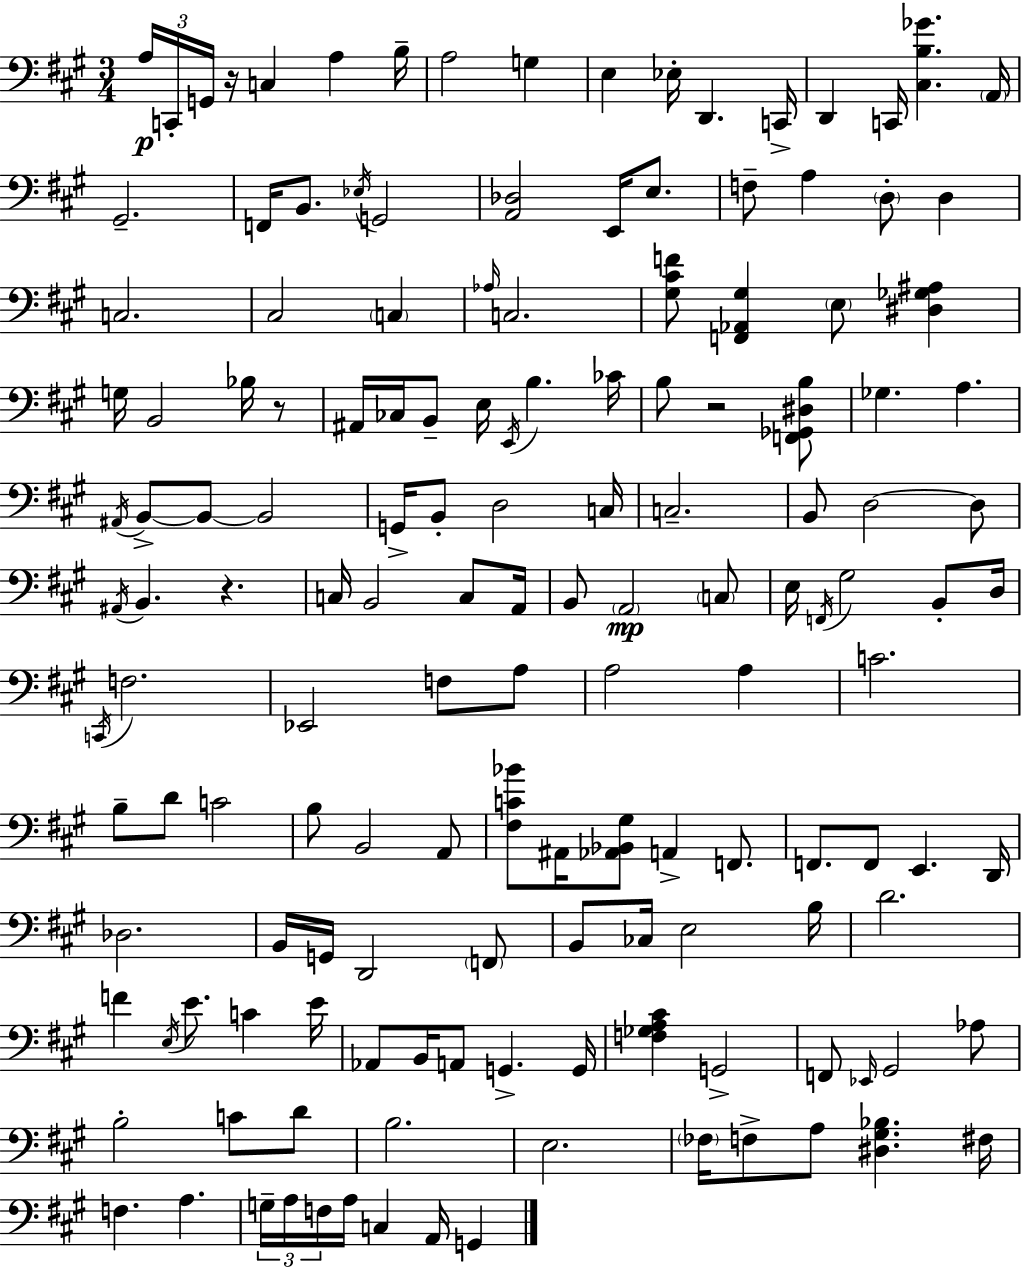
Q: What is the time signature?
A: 3/4